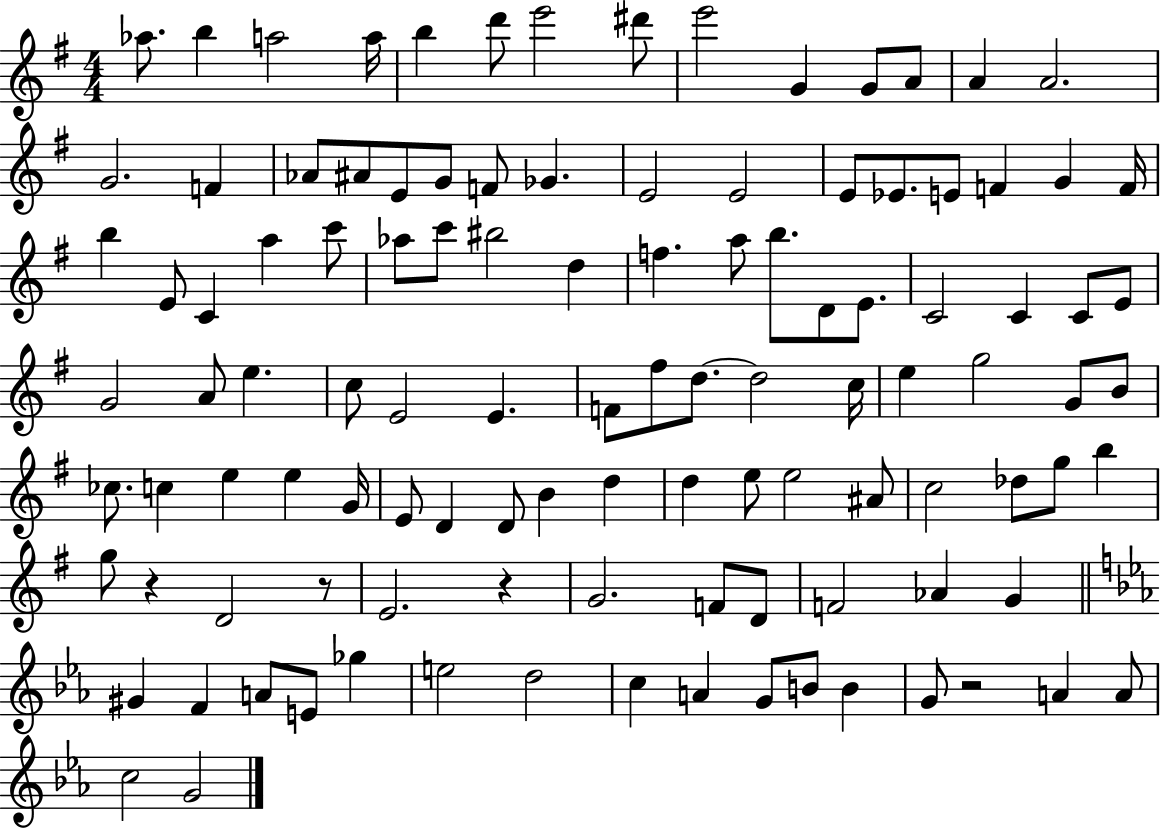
X:1
T:
M:4/4
L:1/8
K:G
_a3/2 b2 =a4 =a/2 | b2 d' e'4 ^d' | e'4 G2 G A | A2 A6 |
G6 =F2 | _A ^A E G =F _G3 | E4 E4 | E _E3/2 =E =F2 G2 =F/2 |
b2 E C2 a2 c' | _a c' ^b4 d2 | =f3 a b3/2 D E3/2 | C4 C2 C E |
G4 A e3 | c E4 E3 | =F ^f d3/2- d4 c/2 | e2 g4 G B |
_c3/2 =c2 e2 e2 G/2 | E D2 D B2 d2 | d2 e e4 ^A | c4 _d g b2 |
g z2 D4 z | E6 z2 | G6 =F D | =F4 _A2 G2 ||
K:Eb
^G2 F2 =A =E _g2 | =e4 d4 | c2 =A2 G =B =B2 | G z4 =A2 =A |
c4 G4 |]